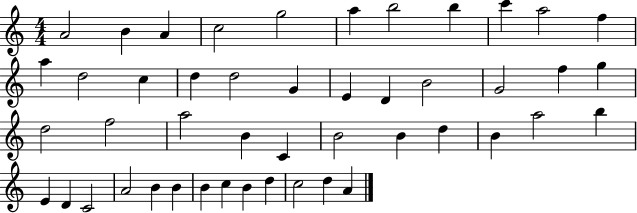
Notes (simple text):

A4/h B4/q A4/q C5/h G5/h A5/q B5/h B5/q C6/q A5/h F5/q A5/q D5/h C5/q D5/q D5/h G4/q E4/q D4/q B4/h G4/h F5/q G5/q D5/h F5/h A5/h B4/q C4/q B4/h B4/q D5/q B4/q A5/h B5/q E4/q D4/q C4/h A4/h B4/q B4/q B4/q C5/q B4/q D5/q C5/h D5/q A4/q